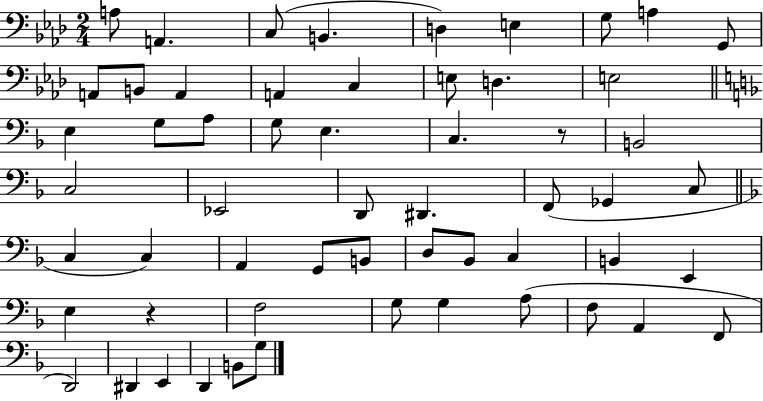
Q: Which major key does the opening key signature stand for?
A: Ab major